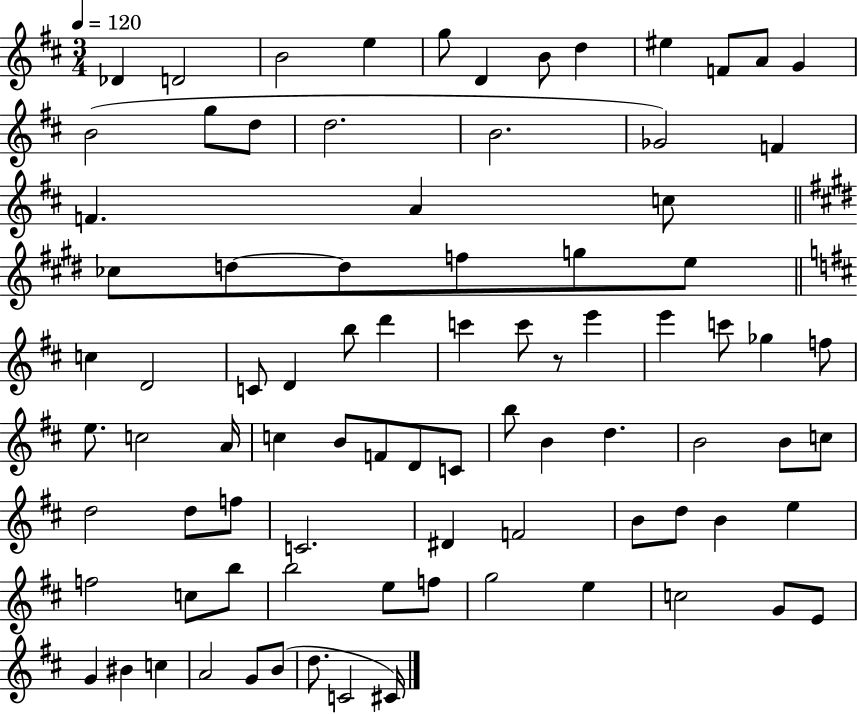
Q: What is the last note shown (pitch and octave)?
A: C#4